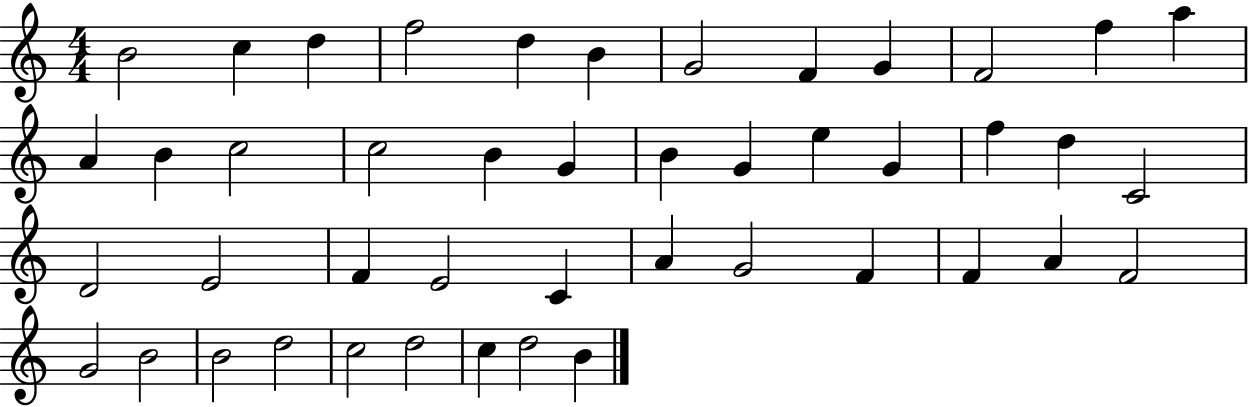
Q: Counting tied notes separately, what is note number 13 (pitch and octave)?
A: A4